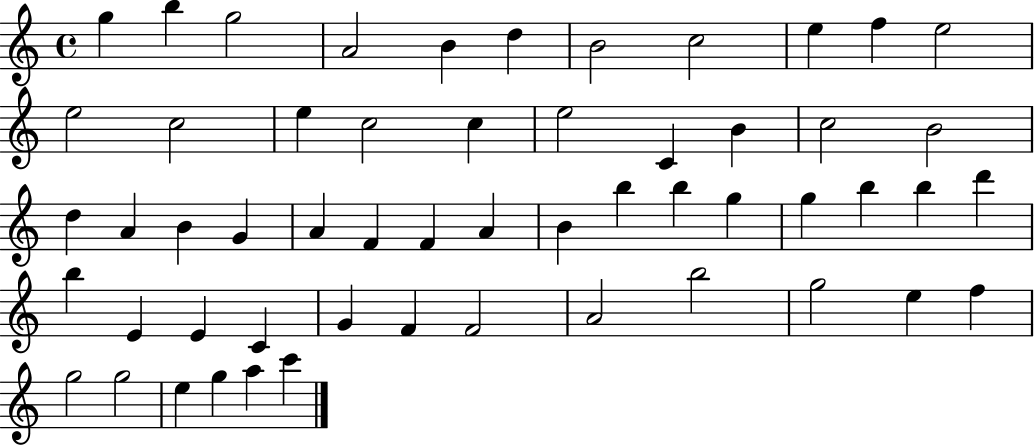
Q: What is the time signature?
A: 4/4